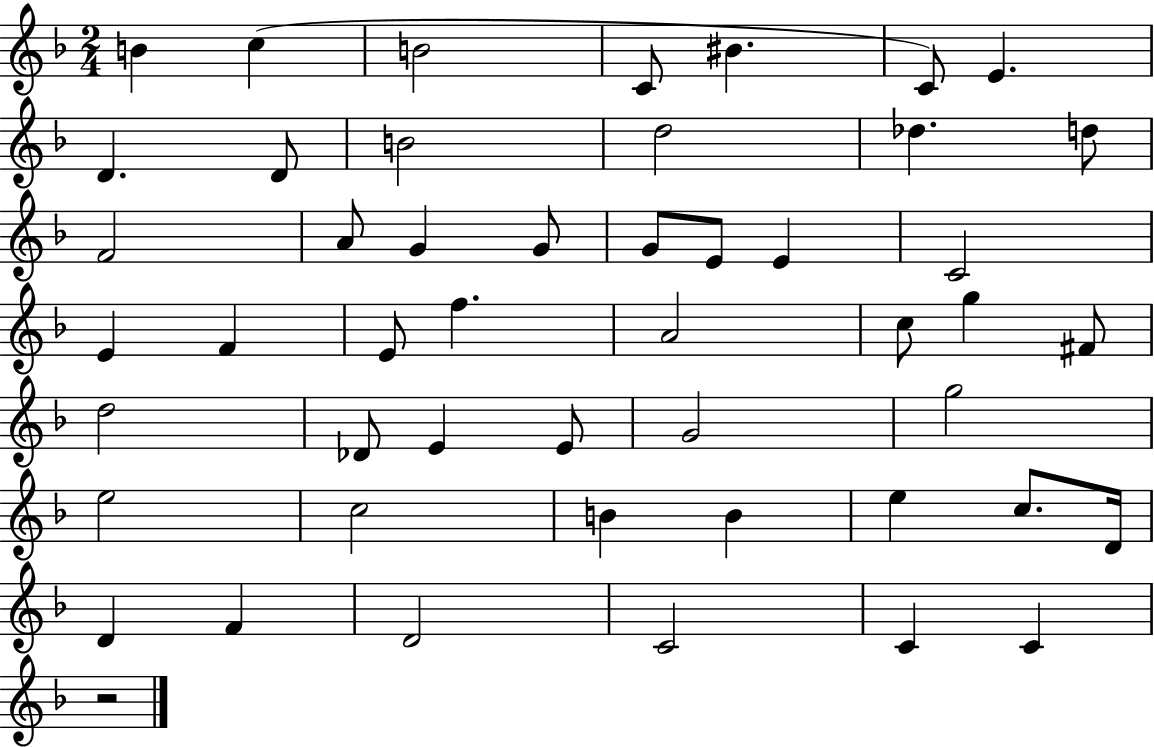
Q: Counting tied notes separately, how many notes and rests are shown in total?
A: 49